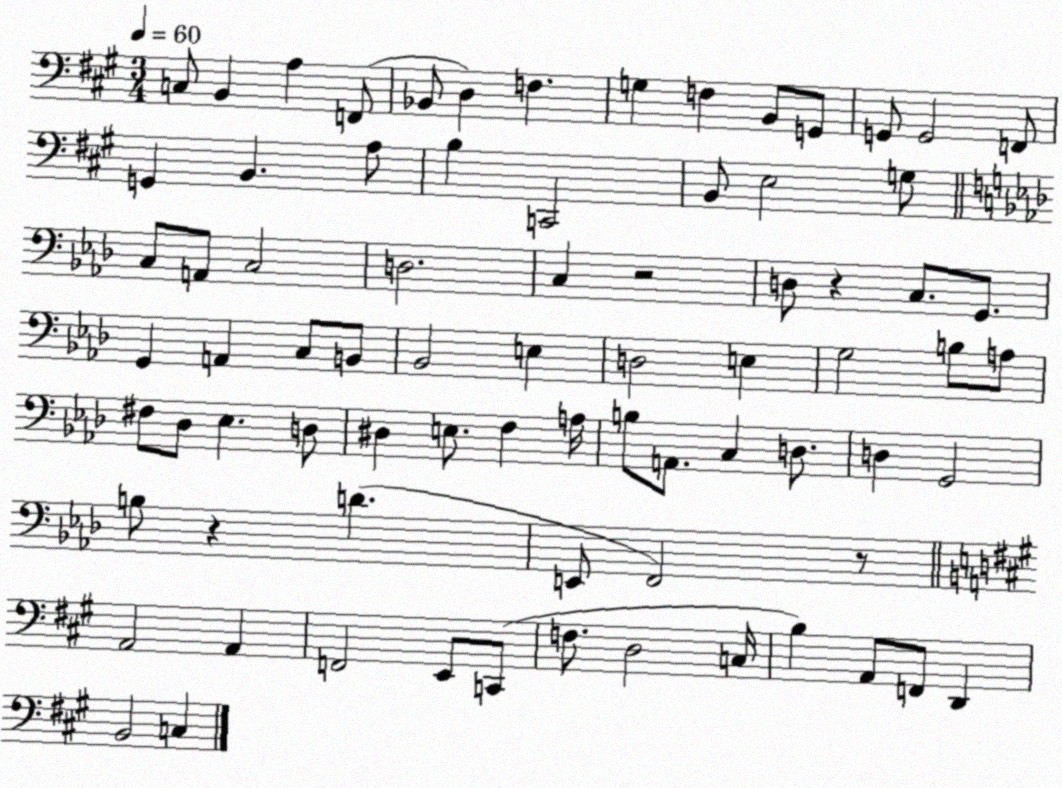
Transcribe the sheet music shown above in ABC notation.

X:1
T:
M:3/4
L:1/8
Q:1/4=60
K:A clef=bass
=C, B,,2 A,2 (=F,, | _B,, D,2) =F,3 | =G,2 =F,2 B,, =G,, | =G,, =G,,4 =F,, |
=G,,2 B,,3 A, | B,2 =C,,4 | B,, E,4 =G, ||
K:Ab clef=bass
C, =A,, C,4 | =D,6 | C,2 z4 | =D, z2 C,3/2 G,,3/2 |
G,,2 =A,,2 C, =B,, | B,,4 =E,2 | =D,4 =E,2 | G,4 =B, =A, |
^F, D, E,3 =D, | ^D,2 =E,3/2 F,2 =A,/2 | =B, =A,,3/2 C,2 =D,3/2 | =D,2 G,,4 |
=B, z2 (=D3 | =E,, F,,4) z ||
K:A clef=bass
A,,4 A,,2 | =F,,4 E,, (=C,, | =F,3/2 D,4 =C,/2 | B,2) A,, =F,, D,,2 |
B,,4 =C,2 |]